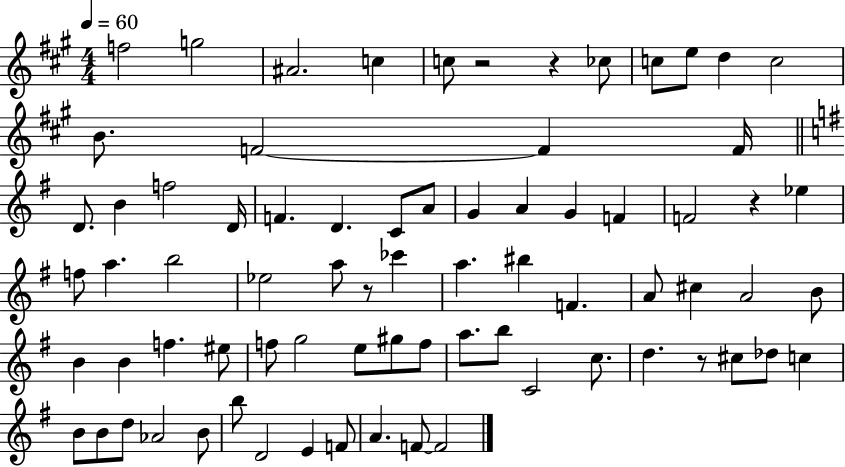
{
  \clef treble
  \numericTimeSignature
  \time 4/4
  \key a \major
  \tempo 4 = 60
  f''2 g''2 | ais'2. c''4 | c''8 r2 r4 ces''8 | c''8 e''8 d''4 c''2 | \break b'8. f'2~ f'4 f'16 | \bar "||" \break \key g \major d'8. b'4 f''2 d'16 | f'4. d'4. c'8 a'8 | g'4 a'4 g'4 f'4 | f'2 r4 ees''4 | \break f''8 a''4. b''2 | ees''2 a''8 r8 ces'''4 | a''4. bis''4 f'4. | a'8 cis''4 a'2 b'8 | \break b'4 b'4 f''4. eis''8 | f''8 g''2 e''8 gis''8 f''8 | a''8. b''8 c'2 c''8. | d''4. r8 cis''8 des''8 c''4 | \break b'8 b'8 d''8 aes'2 b'8 | b''8 d'2 e'4 f'8 | a'4. f'8~ f'2 | \bar "|."
}